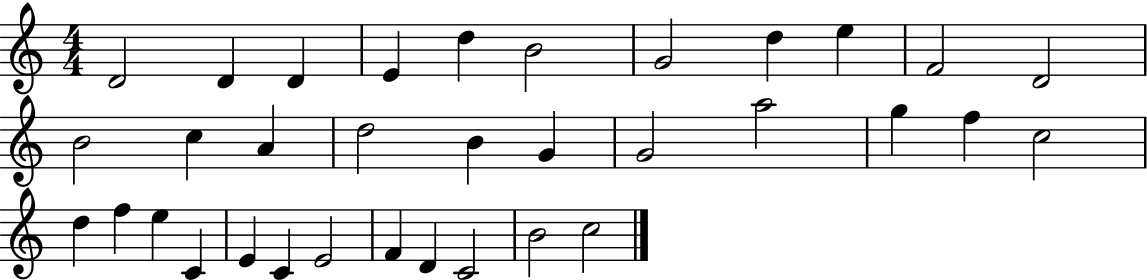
D4/h D4/q D4/q E4/q D5/q B4/h G4/h D5/q E5/q F4/h D4/h B4/h C5/q A4/q D5/h B4/q G4/q G4/h A5/h G5/q F5/q C5/h D5/q F5/q E5/q C4/q E4/q C4/q E4/h F4/q D4/q C4/h B4/h C5/h